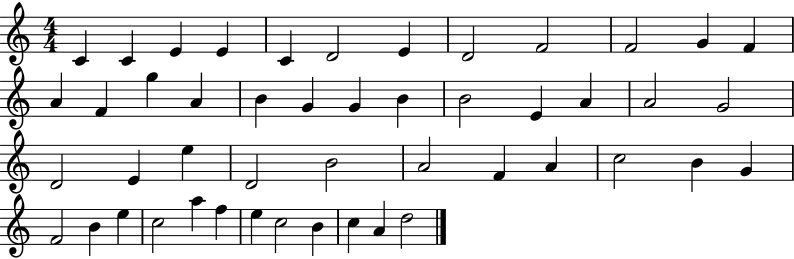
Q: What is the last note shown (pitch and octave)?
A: D5